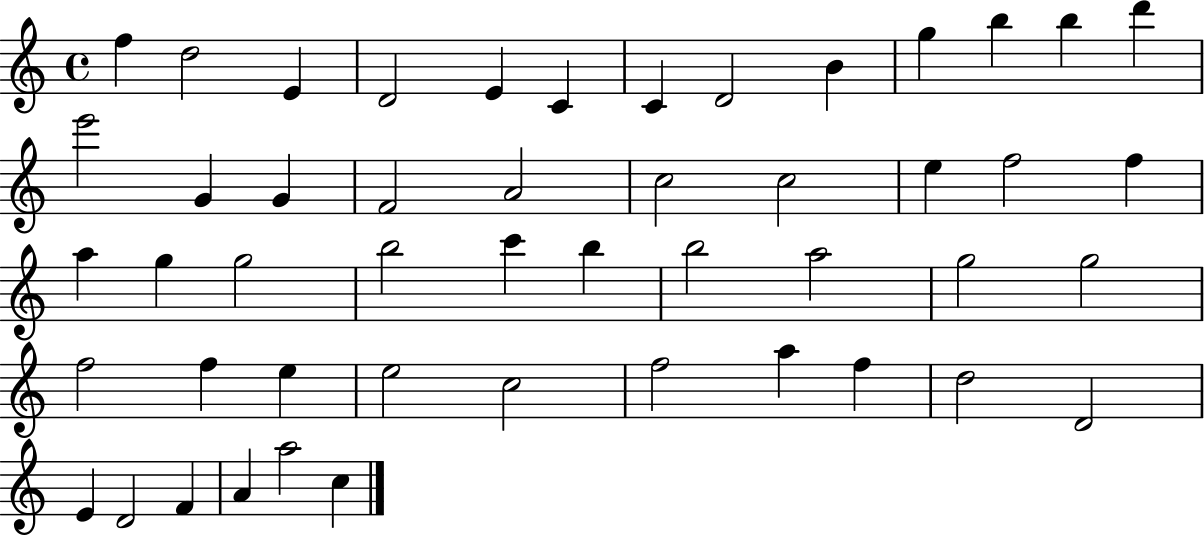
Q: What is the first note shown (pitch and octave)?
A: F5